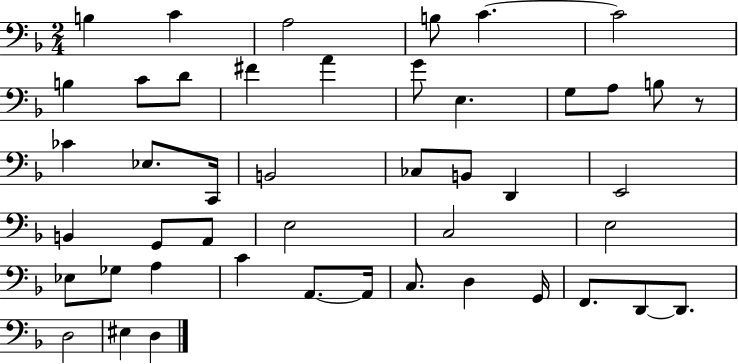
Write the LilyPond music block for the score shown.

{
  \clef bass
  \numericTimeSignature
  \time 2/4
  \key f \major
  b4 c'4 | a2 | b8 c'4.~ | c'2 | \break b4 c'8 d'8 | fis'4 a'4 | g'8 e4. | g8 a8 b8 r8 | \break ces'4 ees8. c,16 | b,2 | ces8 b,8 d,4 | e,2 | \break b,4 g,8 a,8 | e2 | c2 | e2 | \break ees8 ges8 a4 | c'4 a,8.~ a,16 | c8. d4 g,16 | f,8. d,8~ d,8. | \break d2 | eis4 d4 | \bar "|."
}